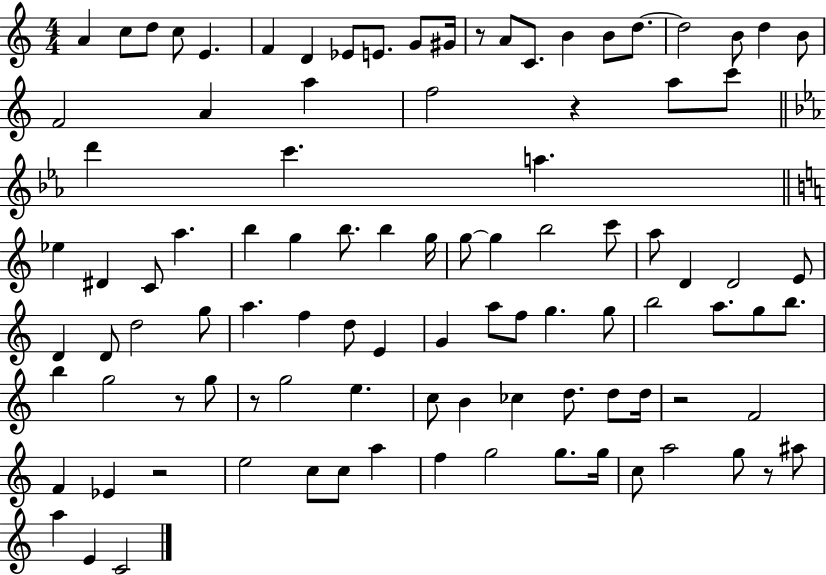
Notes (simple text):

A4/q C5/e D5/e C5/e E4/q. F4/q D4/q Eb4/e E4/e. G4/e G#4/s R/e A4/e C4/e. B4/q B4/e D5/e. D5/h B4/e D5/q B4/e F4/h A4/q A5/q F5/h R/q A5/e C6/e D6/q C6/q. A5/q. Eb5/q D#4/q C4/e A5/q. B5/q G5/q B5/e. B5/q G5/s G5/e G5/q B5/h C6/e A5/e D4/q D4/h E4/e D4/q D4/e D5/h G5/e A5/q. F5/q D5/e E4/q G4/q A5/e F5/e G5/q. G5/e B5/h A5/e. G5/e B5/e. B5/q G5/h R/e G5/e R/e G5/h E5/q. C5/e B4/q Cb5/q D5/e. D5/e D5/s R/h F4/h F4/q Eb4/q R/h E5/h C5/e C5/e A5/q F5/q G5/h G5/e. G5/s C5/e A5/h G5/e R/e A#5/e A5/q E4/q C4/h